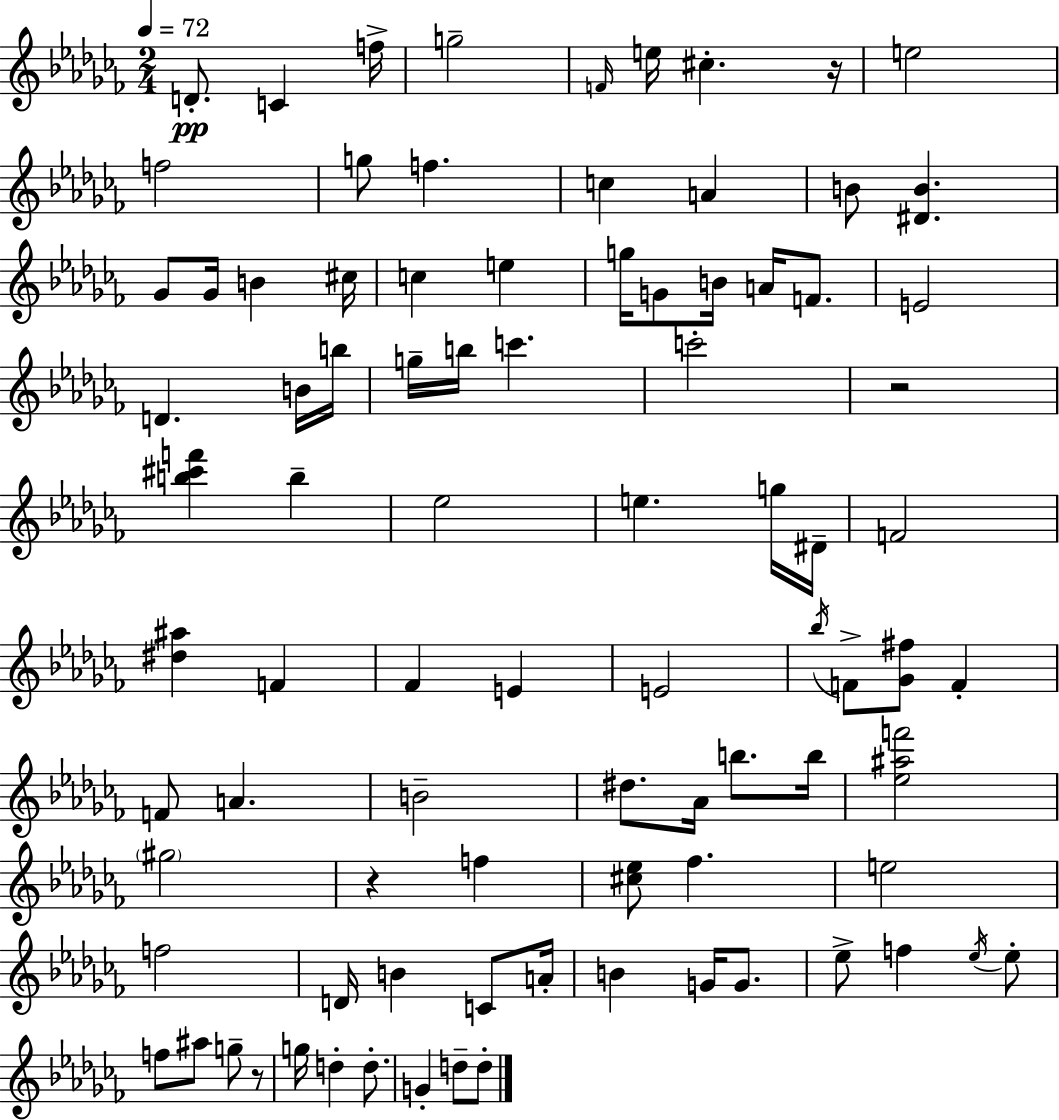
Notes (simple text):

D4/e. C4/q F5/s G5/h {F4/s} E5/s C#5/q. R/s E5/h F5/h G5/e F5/q. C5/q A4/q B4/e [D#4,B4]/q. Gb4/e Gb4/s B4/q C#5/s C5/q E5/q G5/s G4/e B4/s A4/s F4/e. E4/h D4/q. B4/s B5/s G5/s B5/s C6/q. C6/h R/h [B5,C#6,F6]/q B5/q Eb5/h E5/q. G5/s D#4/s F4/h [D#5,A#5]/q F4/q Fb4/q E4/q E4/h {Bb5/s} F4/e [Gb4,F#5]/e F4/q F4/e A4/q. B4/h D#5/e. Ab4/s B5/e. B5/s [Eb5,A#5,F6]/h G#5/h R/q F5/q [C#5,Eb5]/e Fb5/q. E5/h F5/h D4/s B4/q C4/e A4/s B4/q G4/s G4/e. Eb5/e F5/q {Eb5/s} Eb5/e F5/e A#5/e G5/e R/e G5/s D5/q D5/e. G4/q D5/e D5/e